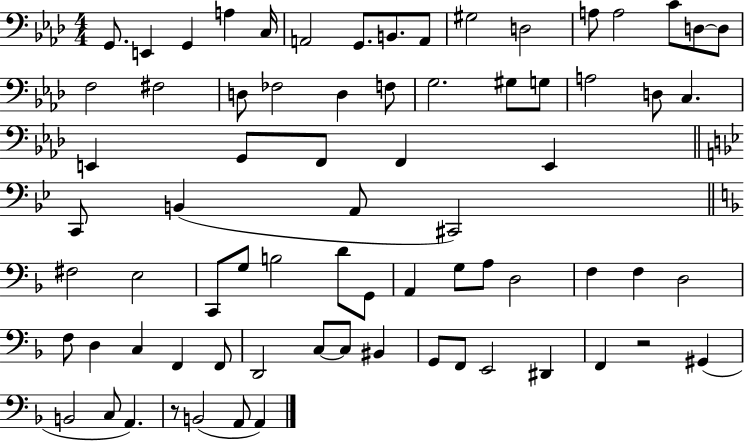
{
  \clef bass
  \numericTimeSignature
  \time 4/4
  \key aes \major
  g,8. e,4 g,4 a4 c16 | a,2 g,8. b,8. a,8 | gis2 d2 | a8 a2 c'8 d8~ d8 | \break f2 fis2 | d8 fes2 d4 f8 | g2. gis8 g8 | a2 d8 c4. | \break e,4 g,8 f,8 f,4 e,4 | \bar "||" \break \key g \minor c,8 b,4( a,8 cis,2) | \bar "||" \break \key f \major fis2 e2 | c,8 g8 b2 d'8 g,8 | a,4 g8 a8 d2 | f4 f4 d2 | \break f8 d4 c4 f,4 f,8 | d,2 c8~ c8 bis,4 | g,8 f,8 e,2 dis,4 | f,4 r2 gis,4( | \break b,2 c8 a,4.) | r8 b,2( a,8 a,4) | \bar "|."
}